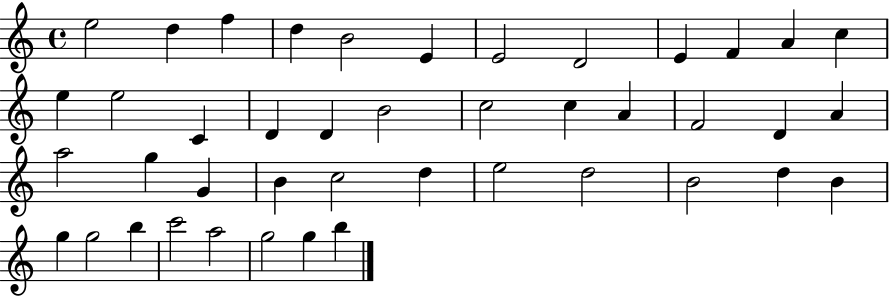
E5/h D5/q F5/q D5/q B4/h E4/q E4/h D4/h E4/q F4/q A4/q C5/q E5/q E5/h C4/q D4/q D4/q B4/h C5/h C5/q A4/q F4/h D4/q A4/q A5/h G5/q G4/q B4/q C5/h D5/q E5/h D5/h B4/h D5/q B4/q G5/q G5/h B5/q C6/h A5/h G5/h G5/q B5/q